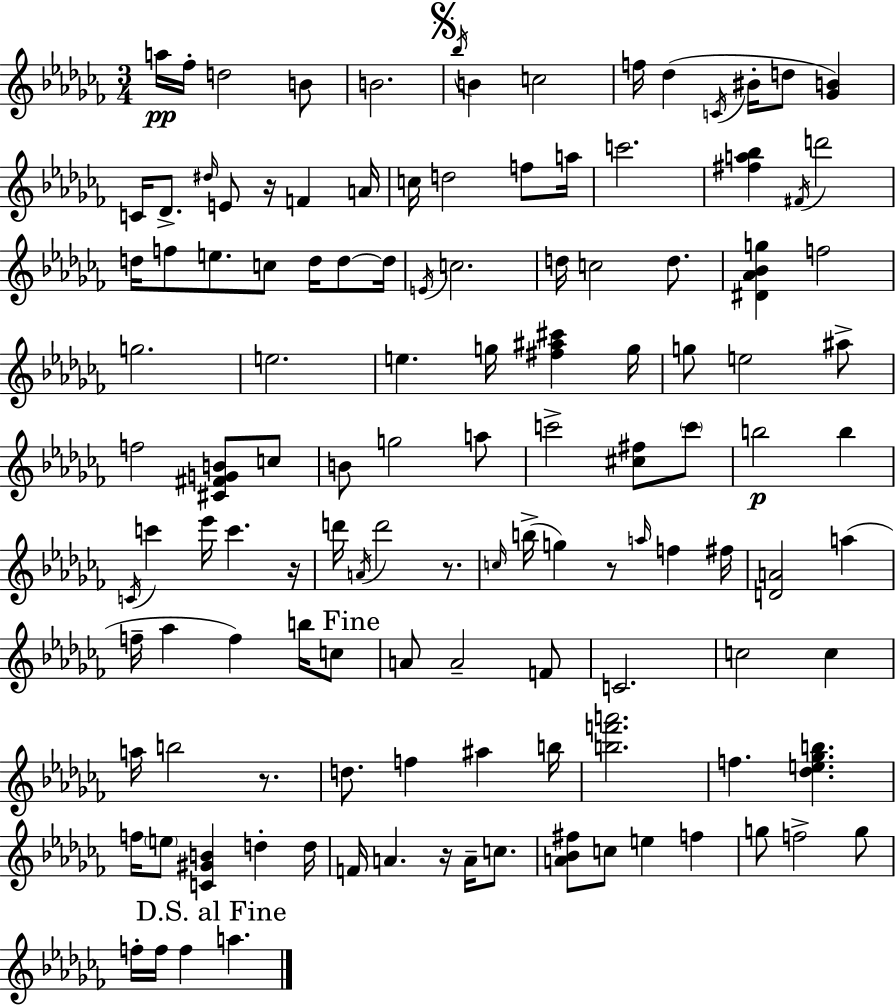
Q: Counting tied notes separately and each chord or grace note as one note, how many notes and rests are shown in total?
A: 123